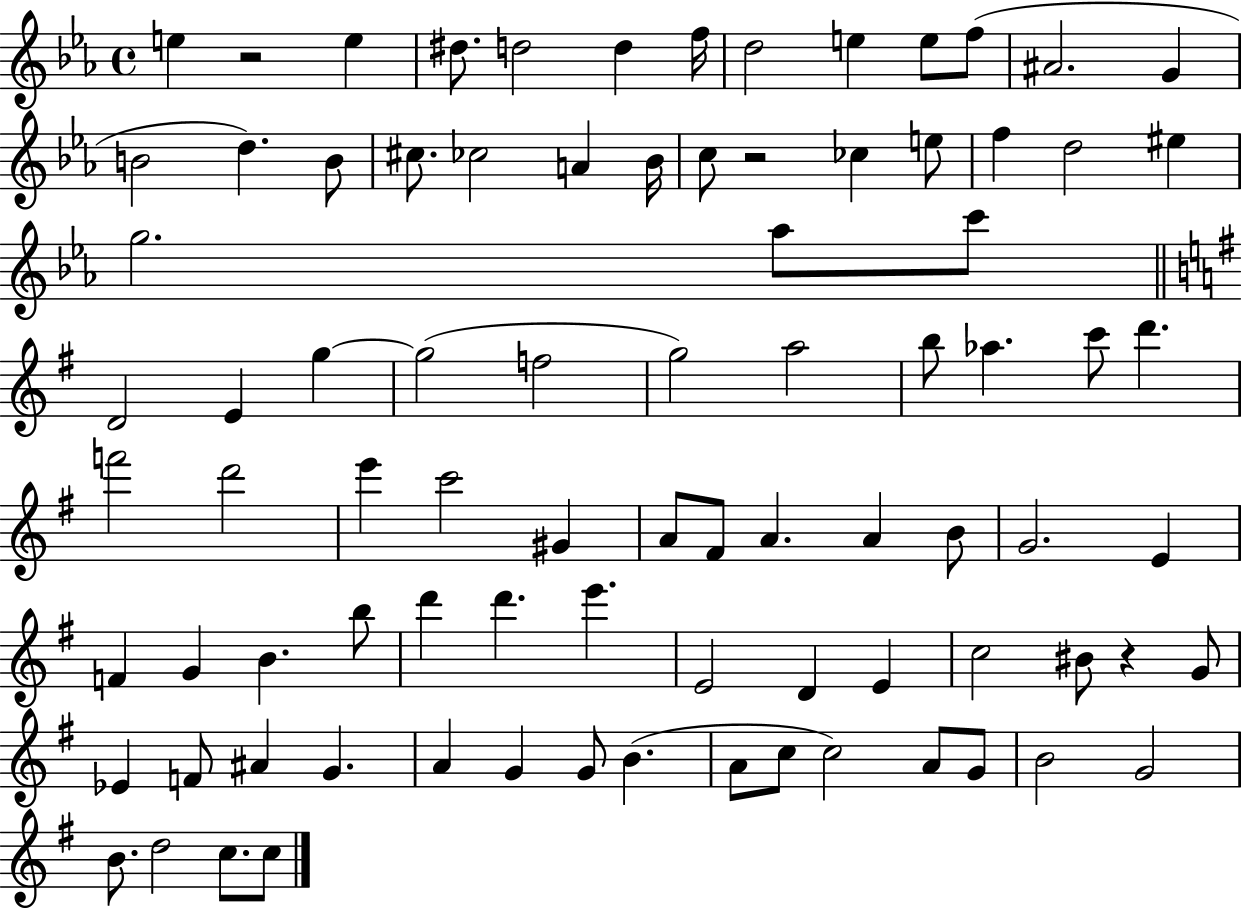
E5/q R/h E5/q D#5/e. D5/h D5/q F5/s D5/h E5/q E5/e F5/e A#4/h. G4/q B4/h D5/q. B4/e C#5/e. Cb5/h A4/q Bb4/s C5/e R/h Cb5/q E5/e F5/q D5/h E#5/q G5/h. Ab5/e C6/e D4/h E4/q G5/q G5/h F5/h G5/h A5/h B5/e Ab5/q. C6/e D6/q. F6/h D6/h E6/q C6/h G#4/q A4/e F#4/e A4/q. A4/q B4/e G4/h. E4/q F4/q G4/q B4/q. B5/e D6/q D6/q. E6/q. E4/h D4/q E4/q C5/h B#4/e R/q G4/e Eb4/q F4/e A#4/q G4/q. A4/q G4/q G4/e B4/q. A4/e C5/e C5/h A4/e G4/e B4/h G4/h B4/e. D5/h C5/e. C5/e